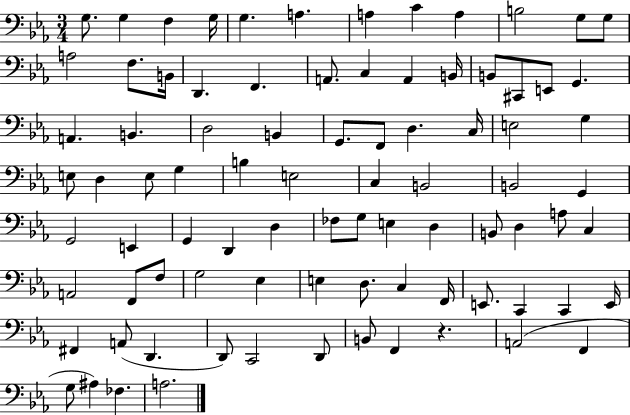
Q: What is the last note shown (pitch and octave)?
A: A3